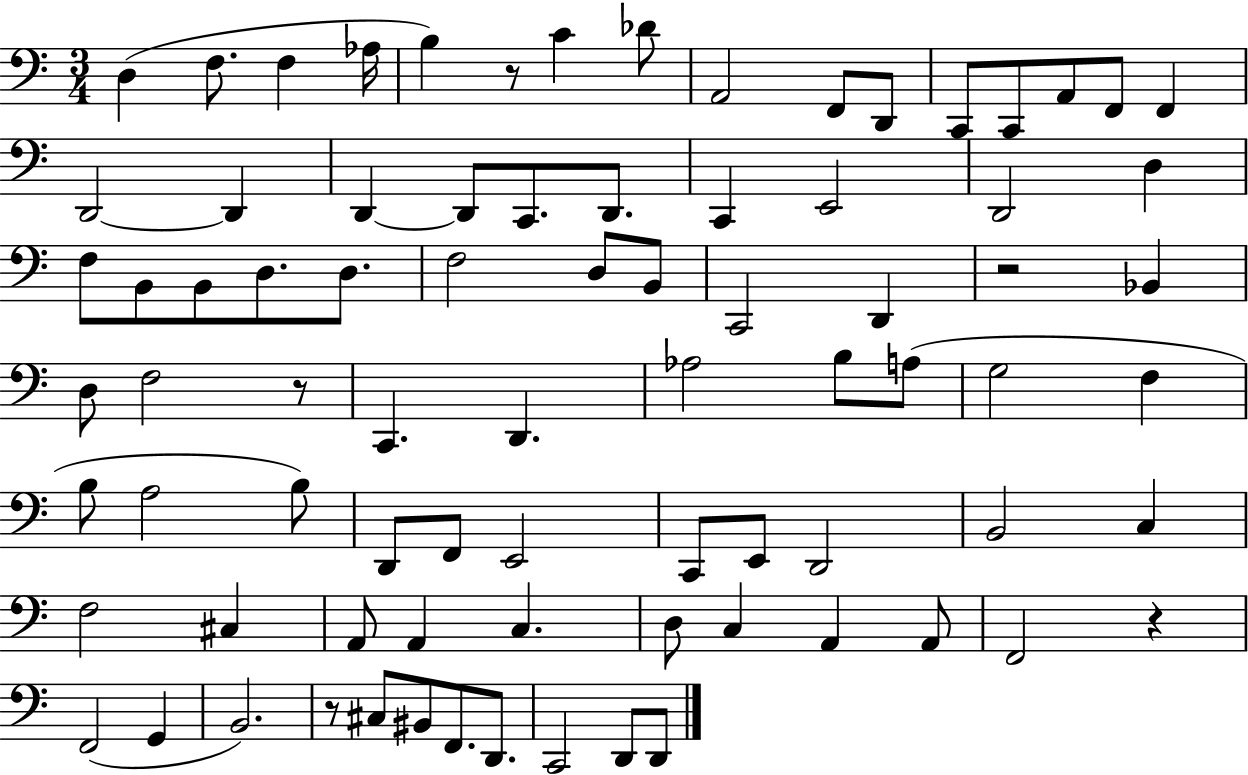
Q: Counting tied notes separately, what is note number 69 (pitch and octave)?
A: B2